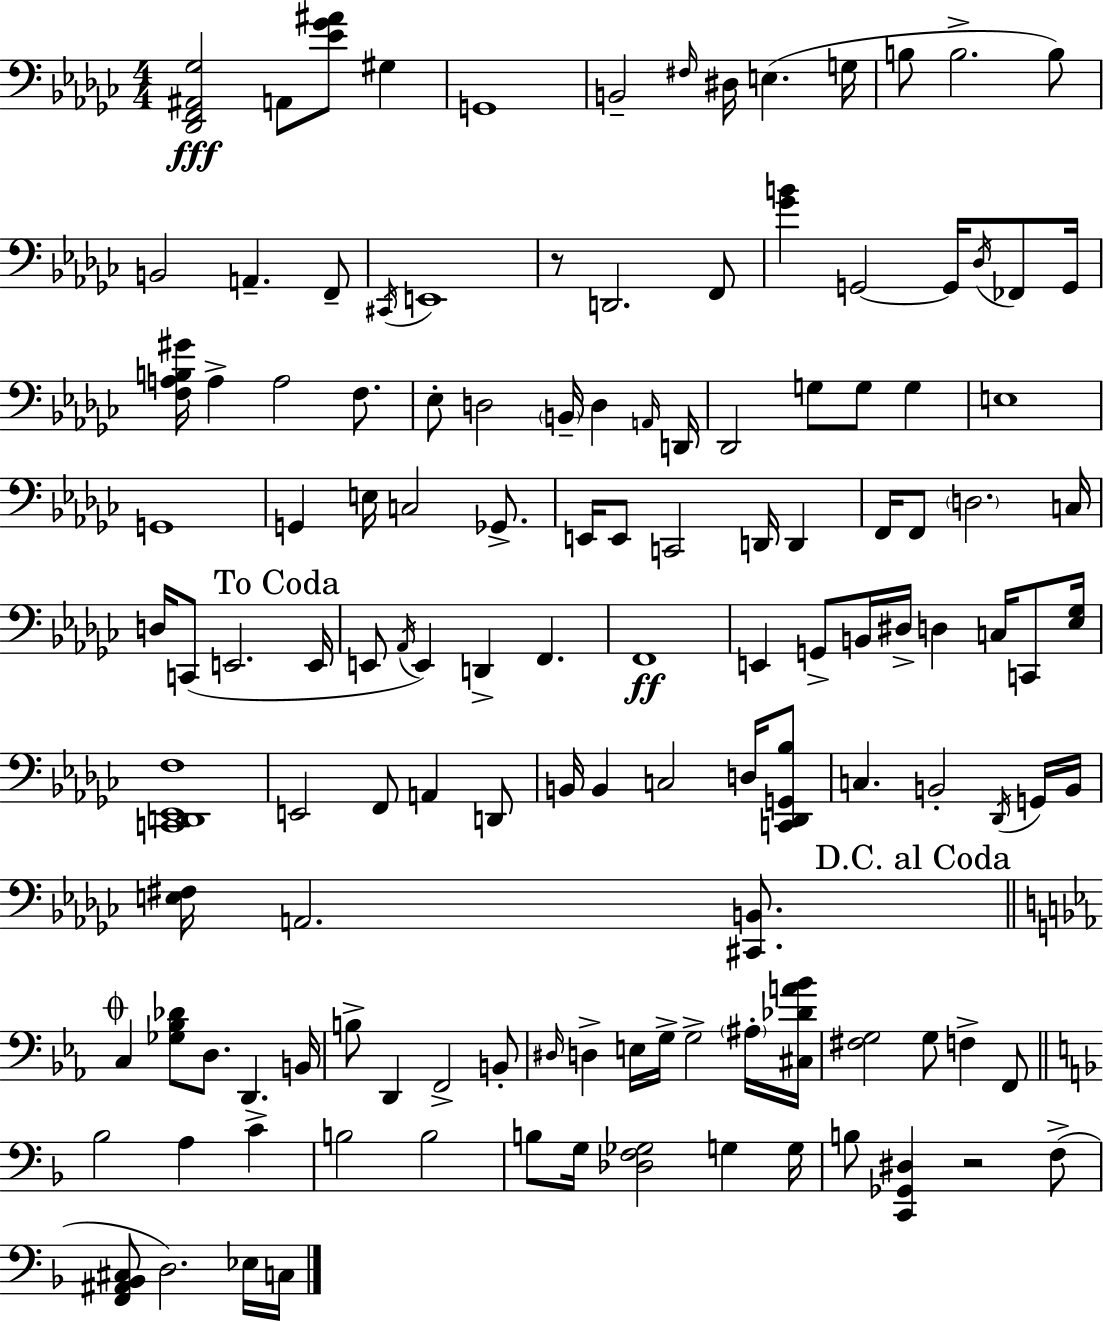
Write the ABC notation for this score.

X:1
T:
M:4/4
L:1/8
K:Ebm clef=bass
!fff![D,,F,,^A,,G,]4 =A,, [EG^A] ^G,2 | =G,,8 | !tenuto!=B,,4 {^F,/2} ^D,/2 (=E,3 =G,/2 | =B, !accent!=B,6 =B,) |
=B,,4 !tenuto!=A,,3 !tenuto!F,, | {/^C,,/2} =E,,8 | z =D,,6 F,, | [G=B]2 =G,,4- =G,,/2 {/D,/2} _F,, =G,,/2 |
[F,=A,=B,^G]/2 !accent!=A,2 =A,4 F,3/2 | .E, =D,4 !tenuto!=B,,/2 =D,2 {=A,,/2} =D,,/2 | D,,4 =G, =G, =G,2 | =E,8 |
=G,,8 | =G,,2 =E,/2 =C,4 !accent!_G,,3/2 | =E,,/2 =E,, =C,,4 =D,,/2 =D,,2 | F,,/2 F,, =D,6 =C,/2 |
=D,/2 (=C,, =E,,6 =E,,/2 "^To Coda"| =E,, {/A,,/2} =E,,2) !accent!=D,,2 F,,3 | !ff!F,,8 | =E,,2 !accent!=G,, =B,,/2 !accent!^D,/2 =D,2 =C,/2 =C,, [_E,_G,]/2 |
[=C,,=D,,E,,F,]8 | =E,,4 F,, =A,,2 =D,, | =B,,/2 =B,,2 =C,4 =D,/2 [=C,,_D,,=G,,_B,] | =C,3 .=B,,4 {/D,,/2} =G,,/2 =B,,/2 |
[=E,^F,]/2 =A,,6 [^C,,=B,,]3/2 "^D.C. al Coda"||
K:Eb clef=bass
!coda!C,2 [_G,B,_D] =D,3/2 =D,,3 =B,,/2 | !accent!=B, D,,2 !accent!F,,4 .=B,, | {^D,/2} !accent!=D,2 =E,/2 !accent!G,/2 !accent!G,4 .^A,/2 [^C,_D=AB]/2 | [^F,G,]4 G, !accent!=F,2 =F,, ||
K:F clef=bass
B,4 A,2 !accent!C2 | =B,4 =B,4 | =B, G,/2 [_D,F,_G,]4 =G,2 =G,/2 | =B, [C,,_G,,^D,]2 z4 (!accent!F, |
[F,,^A,,B,,^C,] D,6) _E,/2 =C,/2 |]